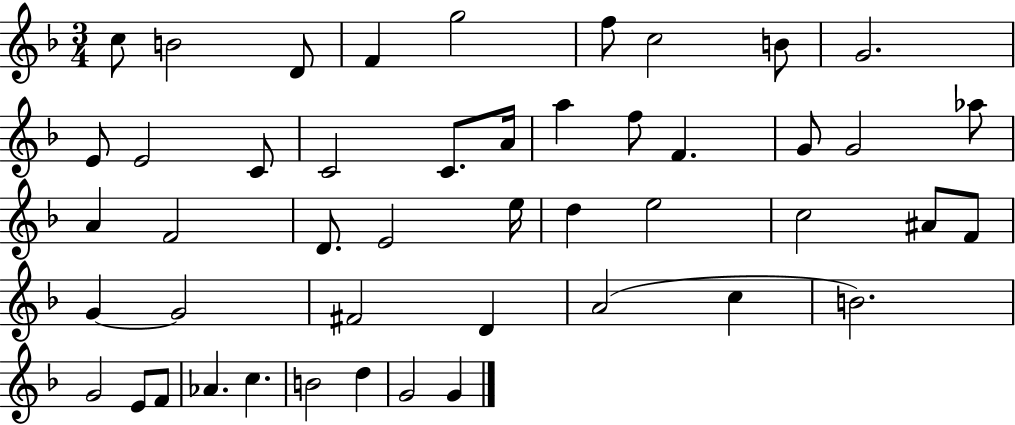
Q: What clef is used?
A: treble